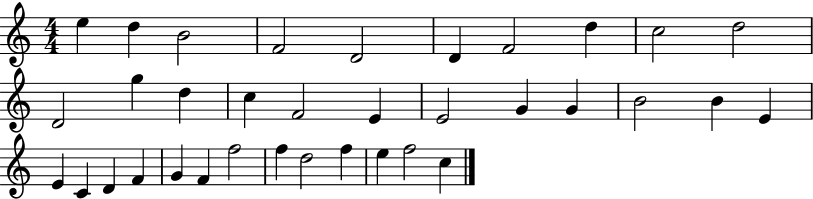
{
  \clef treble
  \numericTimeSignature
  \time 4/4
  \key c \major
  e''4 d''4 b'2 | f'2 d'2 | d'4 f'2 d''4 | c''2 d''2 | \break d'2 g''4 d''4 | c''4 f'2 e'4 | e'2 g'4 g'4 | b'2 b'4 e'4 | \break e'4 c'4 d'4 f'4 | g'4 f'4 f''2 | f''4 d''2 f''4 | e''4 f''2 c''4 | \break \bar "|."
}